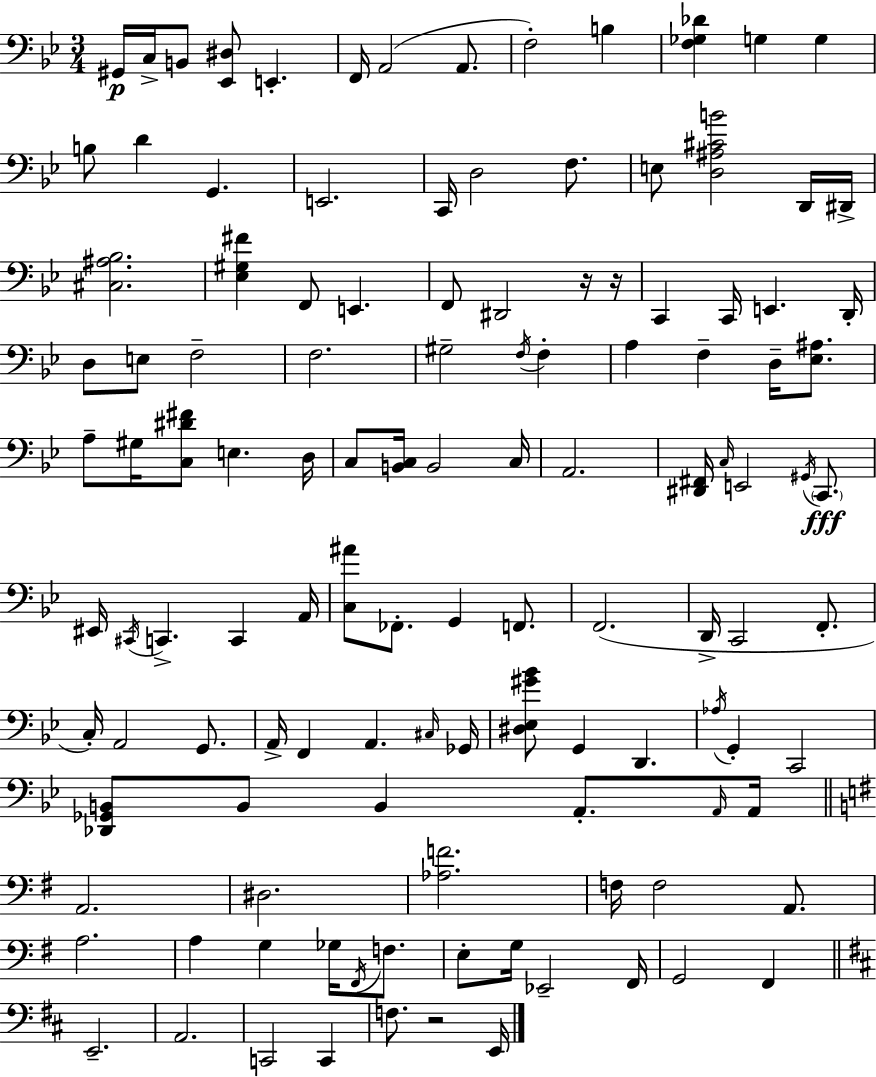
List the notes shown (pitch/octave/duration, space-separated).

G#2/s C3/s B2/e [Eb2,D#3]/e E2/q. F2/s A2/h A2/e. F3/h B3/q [F3,Gb3,Db4]/q G3/q G3/q B3/e D4/q G2/q. E2/h. C2/s D3/h F3/e. E3/e [D3,A#3,C#4,B4]/h D2/s D#2/s [C#3,A#3,Bb3]/h. [Eb3,G#3,F#4]/q F2/e E2/q. F2/e D#2/h R/s R/s C2/q C2/s E2/q. D2/s D3/e E3/e F3/h F3/h. G#3/h {F3/s} F3/q A3/q F3/q D3/s [Eb3,A#3]/e. A3/e G#3/s [C3,D#4,F#4]/e E3/q. D3/s C3/e [B2,C3]/s B2/h C3/s A2/h. [D#2,F#2]/s {C3/s} E2/h {G#2/s} C2/e. E#2/s {C#2/s} C2/q. C2/q A2/s [C3,A#4]/e Fb2/e. G2/q F2/e. F2/h. D2/s C2/h F2/e. C3/s A2/h G2/e. A2/s F2/q A2/q. {C#3/s} Gb2/s [D#3,Eb3,G#4,Bb4]/e G2/q D2/q. {Ab3/s} G2/q C2/h [Db2,Gb2,B2]/e B2/e B2/q A2/e. {A2/s} A2/s A2/h. D#3/h. [Ab3,F4]/h. F3/s F3/h A2/e. A3/h. A3/q G3/q Gb3/s {F#2/s} F3/e. E3/e G3/s Eb2/h F#2/s G2/h F#2/q E2/h. A2/h. C2/h C2/q F3/e. R/h E2/s